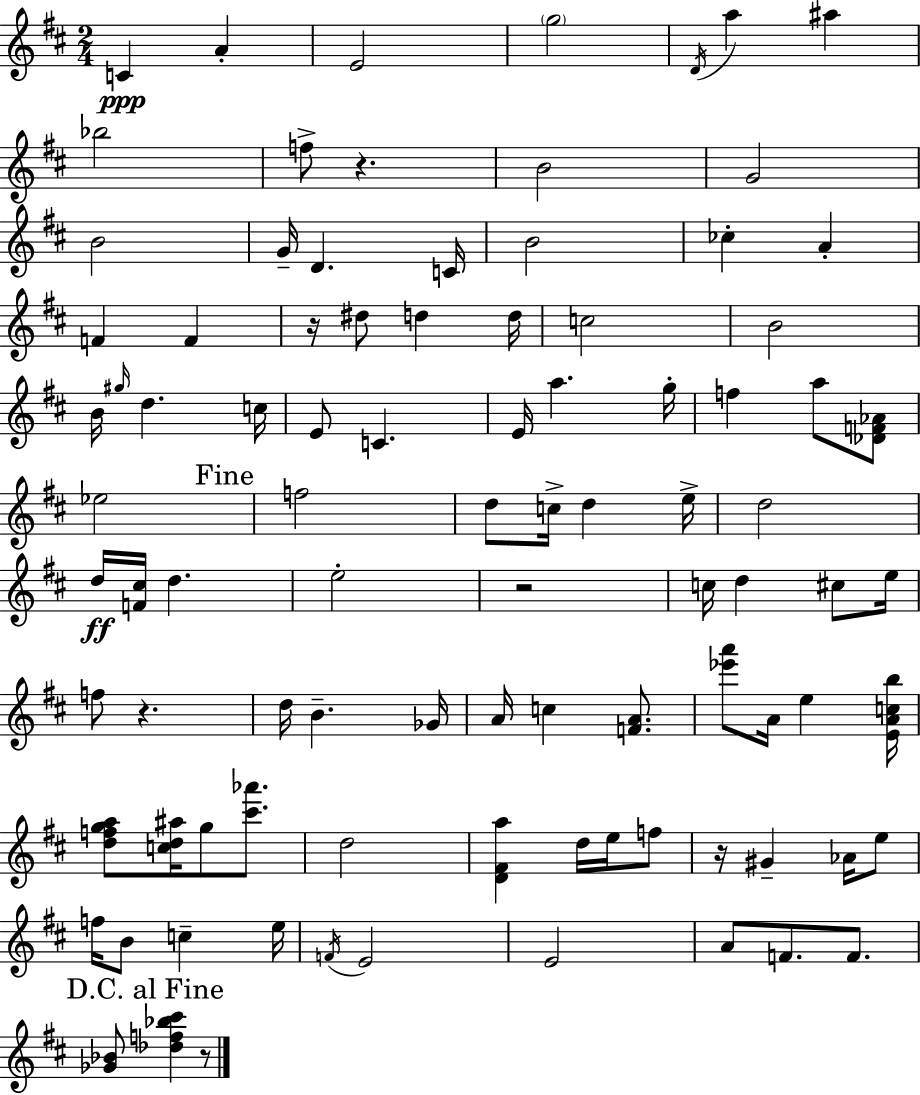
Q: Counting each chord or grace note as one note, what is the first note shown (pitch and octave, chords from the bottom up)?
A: C4